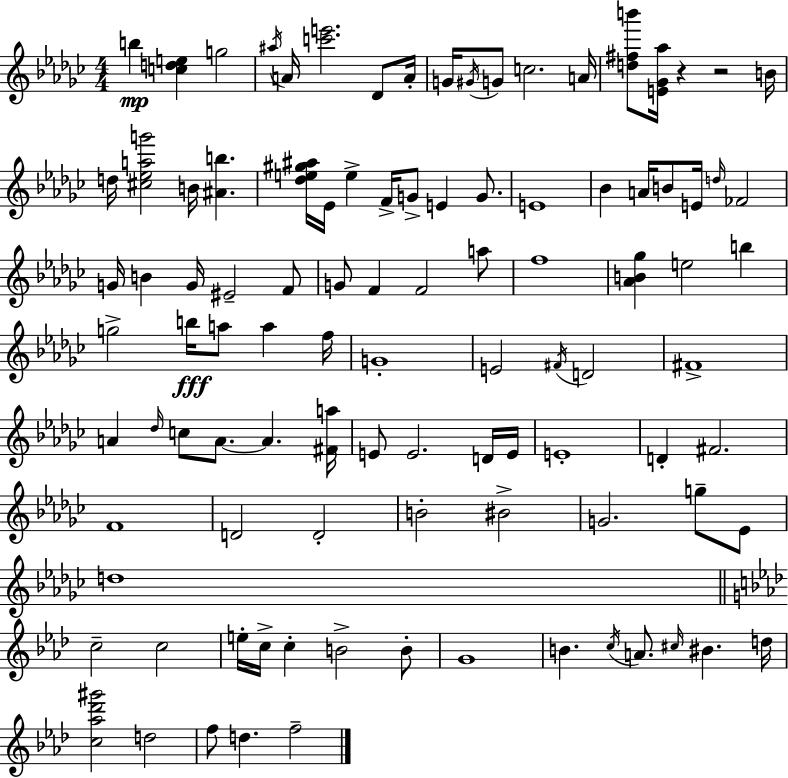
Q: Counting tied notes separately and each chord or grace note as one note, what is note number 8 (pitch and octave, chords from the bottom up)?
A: A4